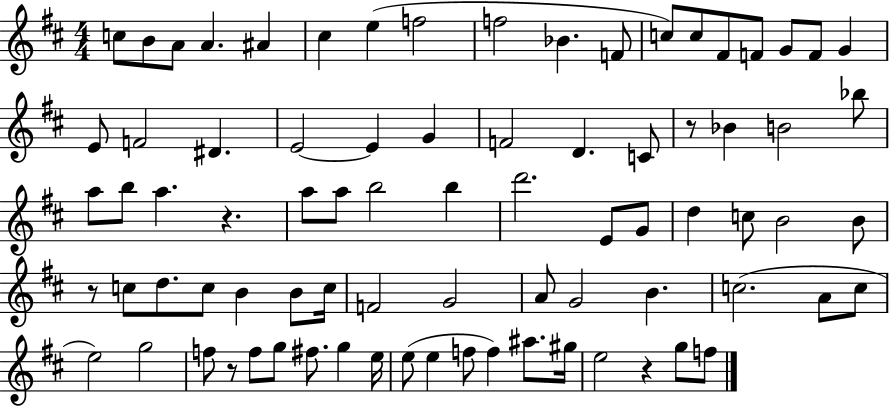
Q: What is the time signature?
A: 4/4